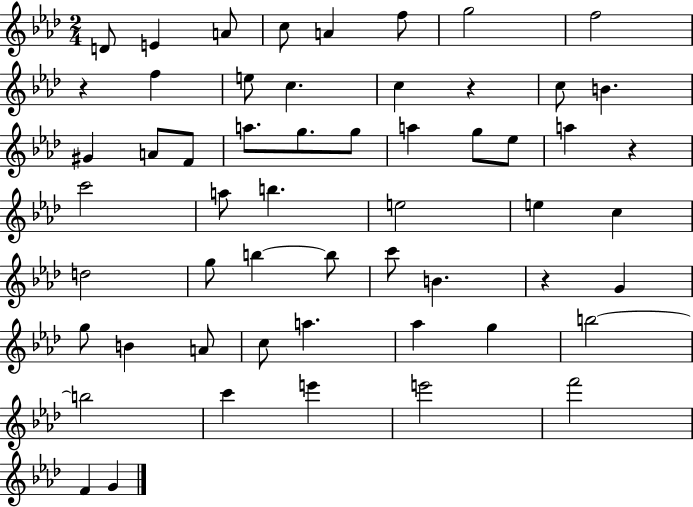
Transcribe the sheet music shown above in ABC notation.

X:1
T:
M:2/4
L:1/8
K:Ab
=D =E2 =A | c =A2 f | g4 | f4 |
z2 f2 | =e c3 | c2 z2 | c =B3 |
^G2 =A F | =a3/2 g3/2 g | =a2 g e | =a2 z2 |
c'4 | =a =b3 | =e4 | =e2 c2 |
=d4 | g =b2- =b | c' =B3 | z2 G2 |
g =B2 =A | c =a3 | a2 g2 | =b4- |
=b4 | c'2 =e'2 | =e'4 | f'4 |
F2 G2 |]